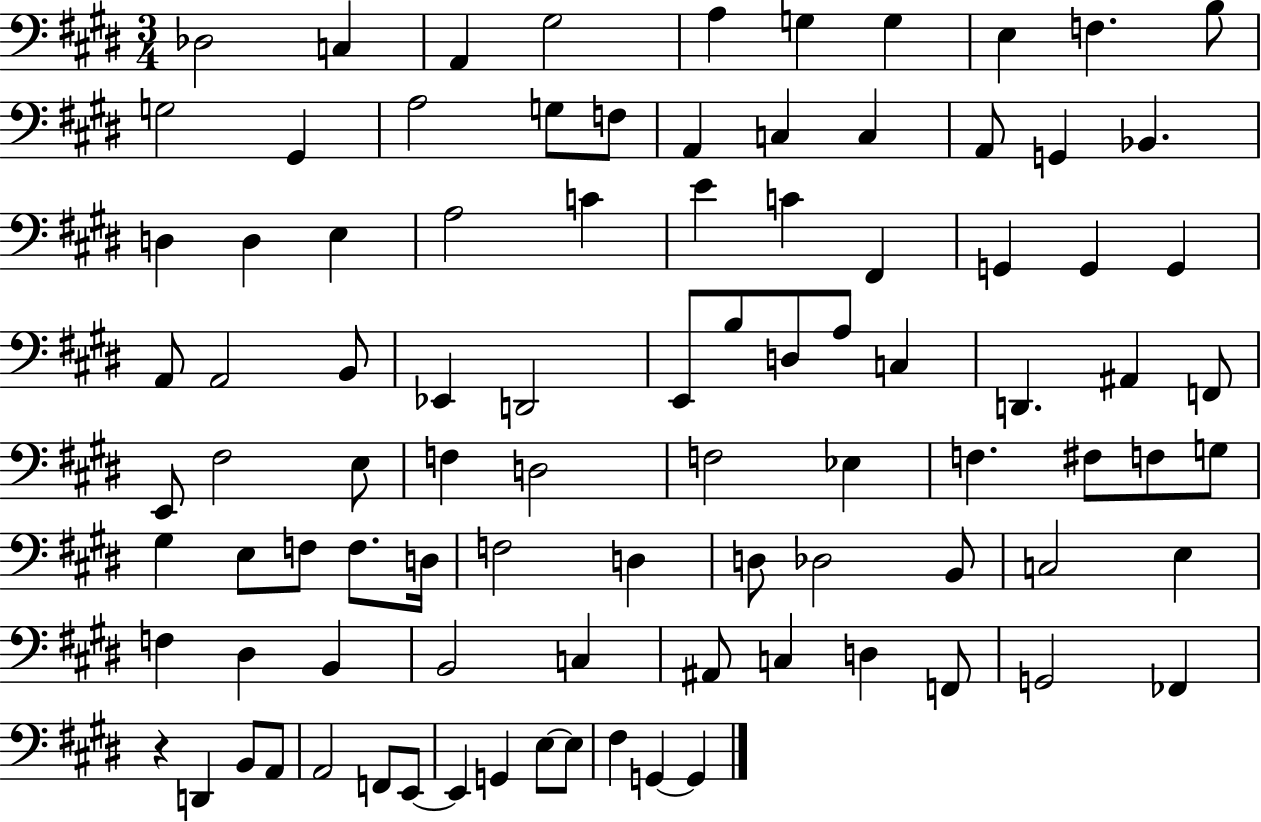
{
  \clef bass
  \numericTimeSignature
  \time 3/4
  \key e \major
  des2 c4 | a,4 gis2 | a4 g4 g4 | e4 f4. b8 | \break g2 gis,4 | a2 g8 f8 | a,4 c4 c4 | a,8 g,4 bes,4. | \break d4 d4 e4 | a2 c'4 | e'4 c'4 fis,4 | g,4 g,4 g,4 | \break a,8 a,2 b,8 | ees,4 d,2 | e,8 b8 d8 a8 c4 | d,4. ais,4 f,8 | \break e,8 fis2 e8 | f4 d2 | f2 ees4 | f4. fis8 f8 g8 | \break gis4 e8 f8 f8. d16 | f2 d4 | d8 des2 b,8 | c2 e4 | \break f4 dis4 b,4 | b,2 c4 | ais,8 c4 d4 f,8 | g,2 fes,4 | \break r4 d,4 b,8 a,8 | a,2 f,8 e,8~ | e,4 g,4 e8~ e8 | fis4 g,4~ g,4 | \break \bar "|."
}